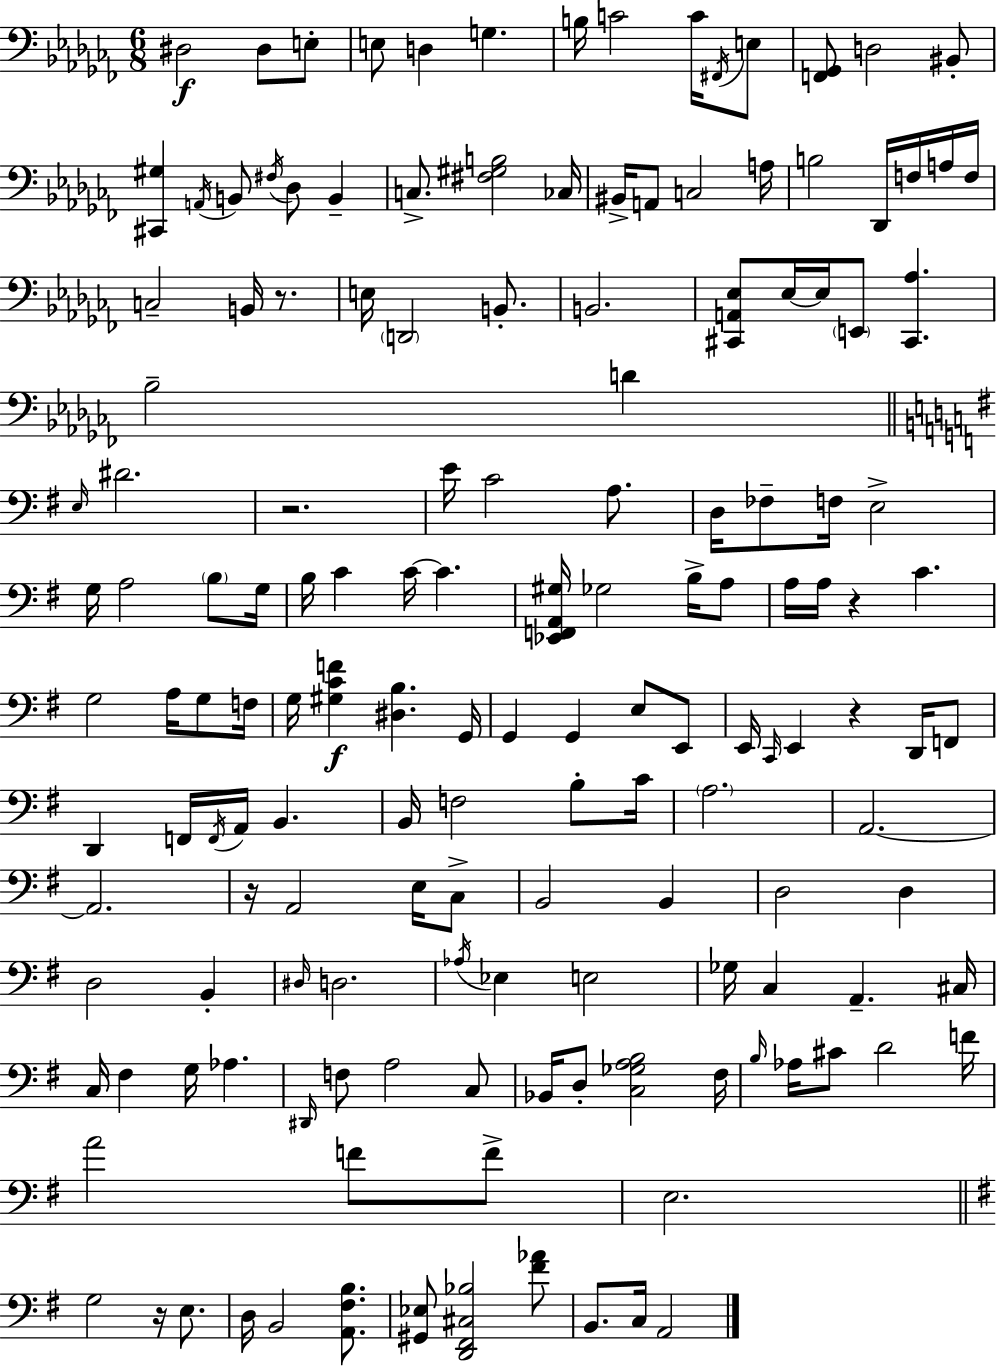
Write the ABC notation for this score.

X:1
T:
M:6/8
L:1/8
K:Abm clef=bass
!f!^D,4 ^D, .=E, | =E, =D,2 =G,3 | =B,/2 =C4 =C/2 {/^F,,/2} =E, | [=F,,G,,] =D,4 .^B,, |
[^C,,^G,]2 {/=A,,/2} =B,, {/^F,/2} D, !tenuto!=B,,2 | !accent!=C,3/2 [^F,^G,=B,]4 _C,/2 | !accent!^B,,/2 =A,, =C,4 =A,/2 | =B,4 D,,/2 =F,/2 =A,/2 =F,/2 |
!tenuto!=C,4 =B,,/2 z3/2 | =E,/2 =D,,4 .=B,,3/2 | =B,,6 | [^C,,=A,,E,] E,/2- E,/2 =E,, [^C,,_A,]3 |
!tenuto!B,4 =D2 ||
K:Em clef=bass
{E,/2} ^D6 | z6 | E/2 C4 A,3/2 | D,/2 !tenuto!_F, =F,/2 !accent!E,4 |
G,/2 A,4 B, G,/2 | B,/2 C2 C/2- C3 | [_E,,=F,,A,,^G,]/2 _G,4 !accent!B,/2 A, | A,/2 A,/2 z2 C3 |
G,4 A,/2 G, =F,/2 | G,/2 !f![^G,C=F]2 [^D,B,]3 =G,,/2 | G,,2 G,,2 E, E,, | E,,/2 {C,,/2} E,,2 z2 D,,/2 =F,, |
D,,2 =F,,/2 {/=F,,/2} A,,/2 B,,3 | B,,/2 =F,4 .B, C/2 | A,6 | A,,6- |
A,,6 | z/2 A,,4 E,/2 !accent!C, | B,,4 B,,2 | D,4 D,2 |
D,4 .B,,2 | {^D,/2} =D,6 | {/_A,/2} _E,2 =E,4 | _G,/2 C,2 !tenuto!A,,3 ^C,/2 |
C,/2 F,2 G,/2 _A,3 | {^D,,/2} =F, A,4 C, | _B,,/2 .D, [C,_G,A,=B,]4 F,/2 | {B,/2} _A,/2 ^C D4 =F/2 |
A4 =F !accent!=F | E,6 ||
K:G clef=bass
G,4 z/2 E,3/2 | D,/2 B,,4 [A,,F,B,]3/2 | [^G,,_E,] [D,,F,,^C,_B,]4 [F_A] | B,,3/2 C,/2 A,,4 |]